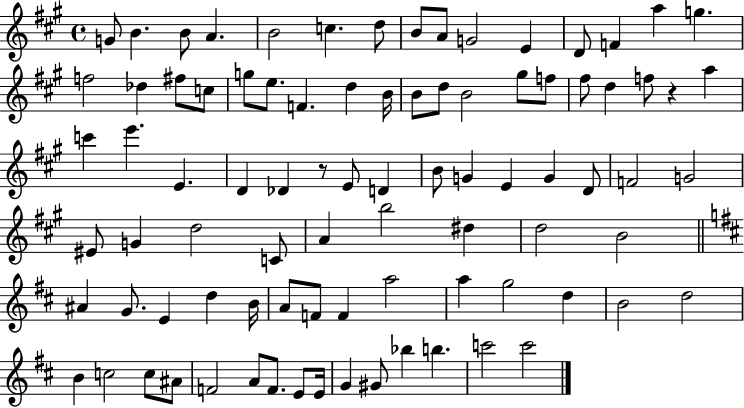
G4/e B4/q. B4/e A4/q. B4/h C5/q. D5/e B4/e A4/e G4/h E4/q D4/e F4/q A5/q G5/q. F5/h Db5/q F#5/e C5/e G5/e E5/e. F4/q. D5/q B4/s B4/e D5/e B4/h G#5/e F5/e F#5/e D5/q F5/e R/q A5/q C6/q E6/q. E4/q. D4/q Db4/q R/e E4/e D4/q B4/e G4/q E4/q G4/q D4/e F4/h G4/h E#4/e G4/q D5/h C4/e A4/q B5/h D#5/q D5/h B4/h A#4/q G4/e. E4/q D5/q B4/s A4/e F4/e F4/q A5/h A5/q G5/h D5/q B4/h D5/h B4/q C5/h C5/e A#4/e F4/h A4/e F4/e. E4/e E4/s G4/q G#4/e Bb5/q B5/q. C6/h C6/h